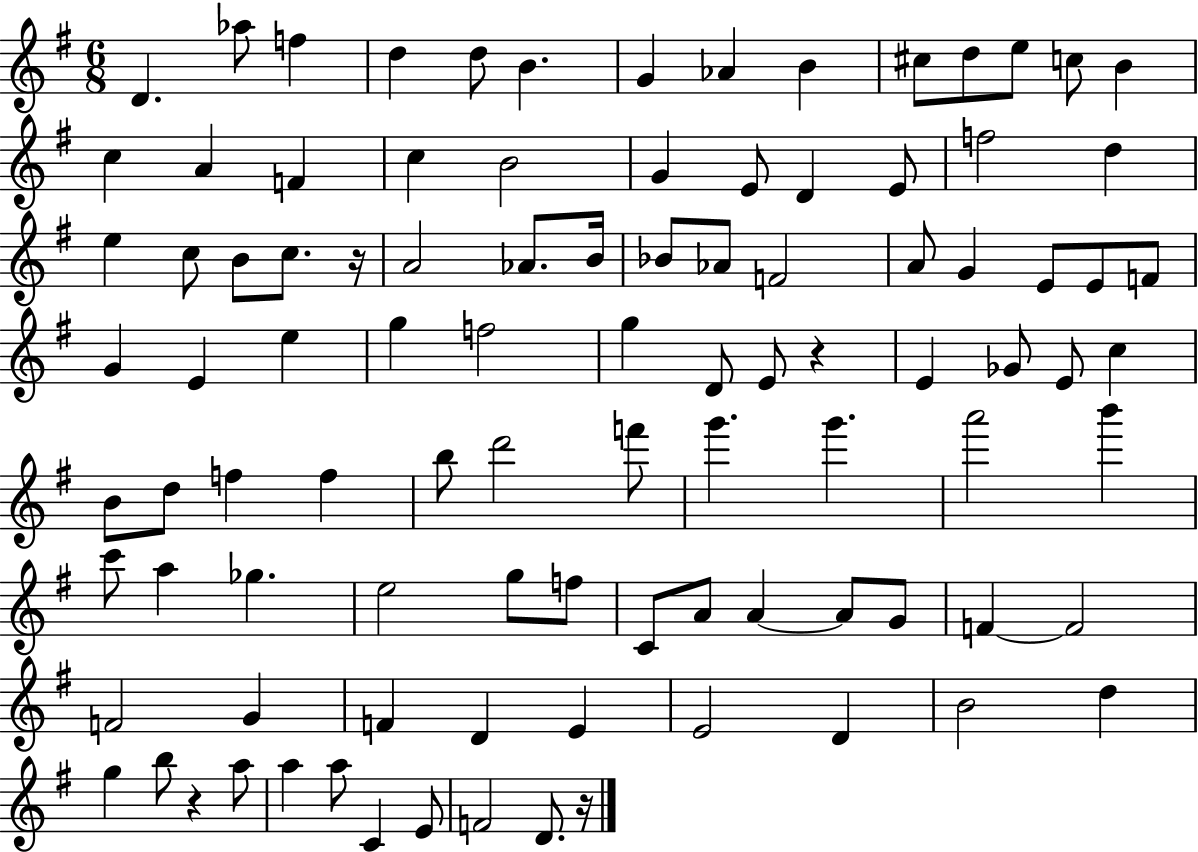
{
  \clef treble
  \numericTimeSignature
  \time 6/8
  \key g \major
  d'4. aes''8 f''4 | d''4 d''8 b'4. | g'4 aes'4 b'4 | cis''8 d''8 e''8 c''8 b'4 | \break c''4 a'4 f'4 | c''4 b'2 | g'4 e'8 d'4 e'8 | f''2 d''4 | \break e''4 c''8 b'8 c''8. r16 | a'2 aes'8. b'16 | bes'8 aes'8 f'2 | a'8 g'4 e'8 e'8 f'8 | \break g'4 e'4 e''4 | g''4 f''2 | g''4 d'8 e'8 r4 | e'4 ges'8 e'8 c''4 | \break b'8 d''8 f''4 f''4 | b''8 d'''2 f'''8 | g'''4. g'''4. | a'''2 b'''4 | \break c'''8 a''4 ges''4. | e''2 g''8 f''8 | c'8 a'8 a'4~ a'8 g'8 | f'4~ f'2 | \break f'2 g'4 | f'4 d'4 e'4 | e'2 d'4 | b'2 d''4 | \break g''4 b''8 r4 a''8 | a''4 a''8 c'4 e'8 | f'2 d'8. r16 | \bar "|."
}